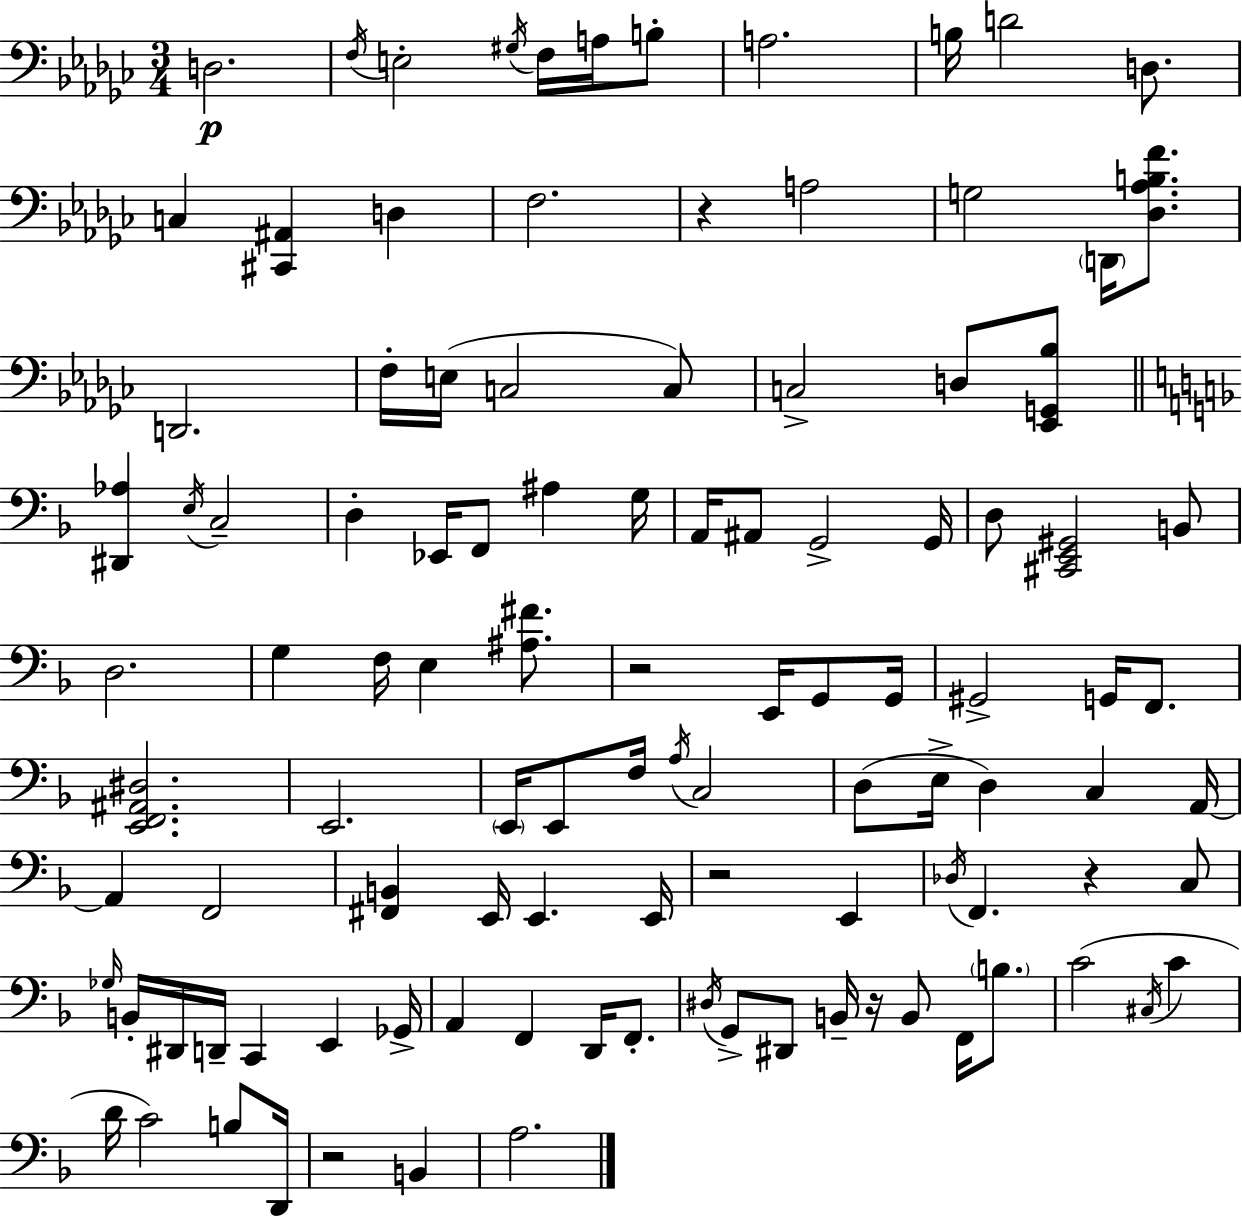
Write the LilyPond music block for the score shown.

{
  \clef bass
  \numericTimeSignature
  \time 3/4
  \key ees \minor
  d2.\p | \acciaccatura { f16 } e2-. \acciaccatura { gis16 } f16 a16 b8-. | a2. | b16 d'2 d8. | \break c4 <cis, ais,>4 d4 | f2. | r4 a2 | g2 \parenthesize d,16 <des aes b f'>8. | \break d,2. | f16-. e16( c2 c8) | c2-> d8 <ees, g, bes>8 | \bar "||" \break \key f \major <dis, aes>4 \acciaccatura { e16 } c2-- | d4-. ees,16 f,8 ais4 g16 | a,16 ais,8 g,2-> g,16 | d8 <cis, e, gis,>2 b,8 | \break d2. | g4 f16 e4 <ais fis'>8. | r2 e,16 g,8 g,16 | gis,2-> g,16 f,8. | \break <e, f, ais, dis>2. | e,2. | \parenthesize e,16 e,8 f16 \acciaccatura { a16 } c2 | d8( e16-> d4) c4 a,16~ | \break a,4 f,2 | <fis, b,>4 e,16 e,4. e,16 | r2 e,4 | \acciaccatura { des16 } f,4. r4 c8 | \break \grace { ges16 } b,16-. dis,16 d,16-- c,4 e,4 ges,16-> | a,4 f,4 d,16 f,8.-. | \acciaccatura { dis16 } g,8-> dis,8 b,16-- r16 b,8 f,16 \parenthesize b8. | c'2( \acciaccatura { cis16 } c'4 | \break d'16 c'2) b8 d,16 | r2 b,4 | a2. | \bar "|."
}